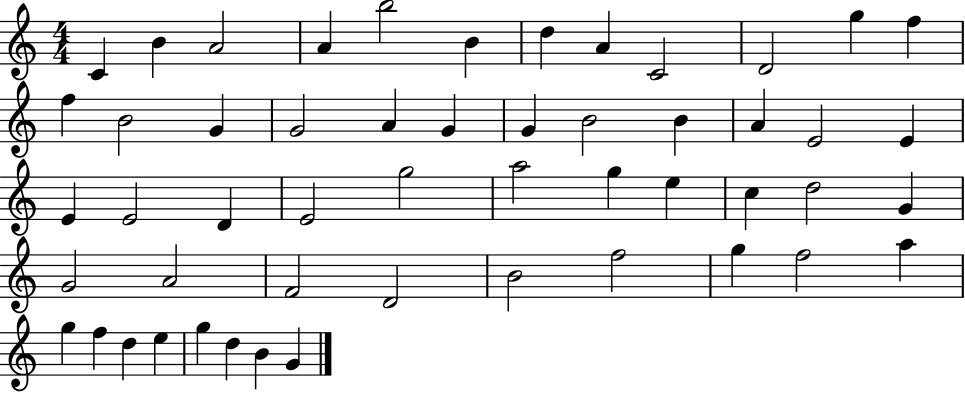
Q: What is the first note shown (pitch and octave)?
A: C4